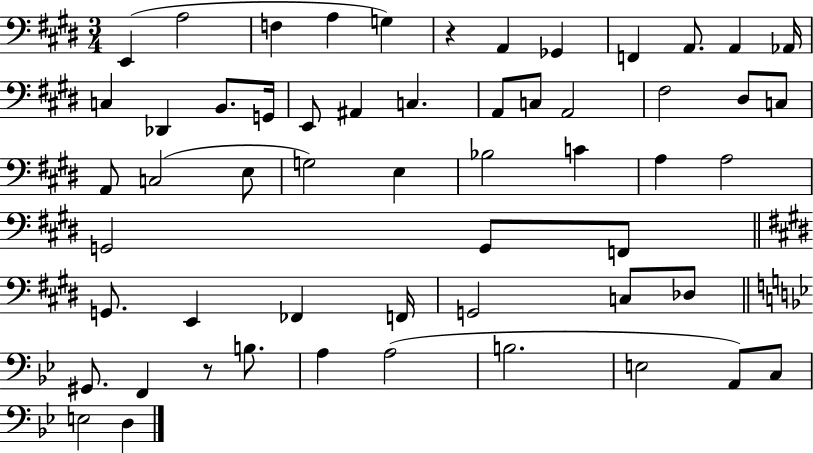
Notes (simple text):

E2/q A3/h F3/q A3/q G3/q R/q A2/q Gb2/q F2/q A2/e. A2/q Ab2/s C3/q Db2/q B2/e. G2/s E2/e A#2/q C3/q. A2/e C3/e A2/h F#3/h D#3/e C3/e A2/e C3/h E3/e G3/h E3/q Bb3/h C4/q A3/q A3/h G2/h G2/e F2/e G2/e. E2/q Fb2/q F2/s G2/h C3/e Db3/e G#2/e. F2/q R/e B3/e. A3/q A3/h B3/h. E3/h A2/e C3/e E3/h D3/q